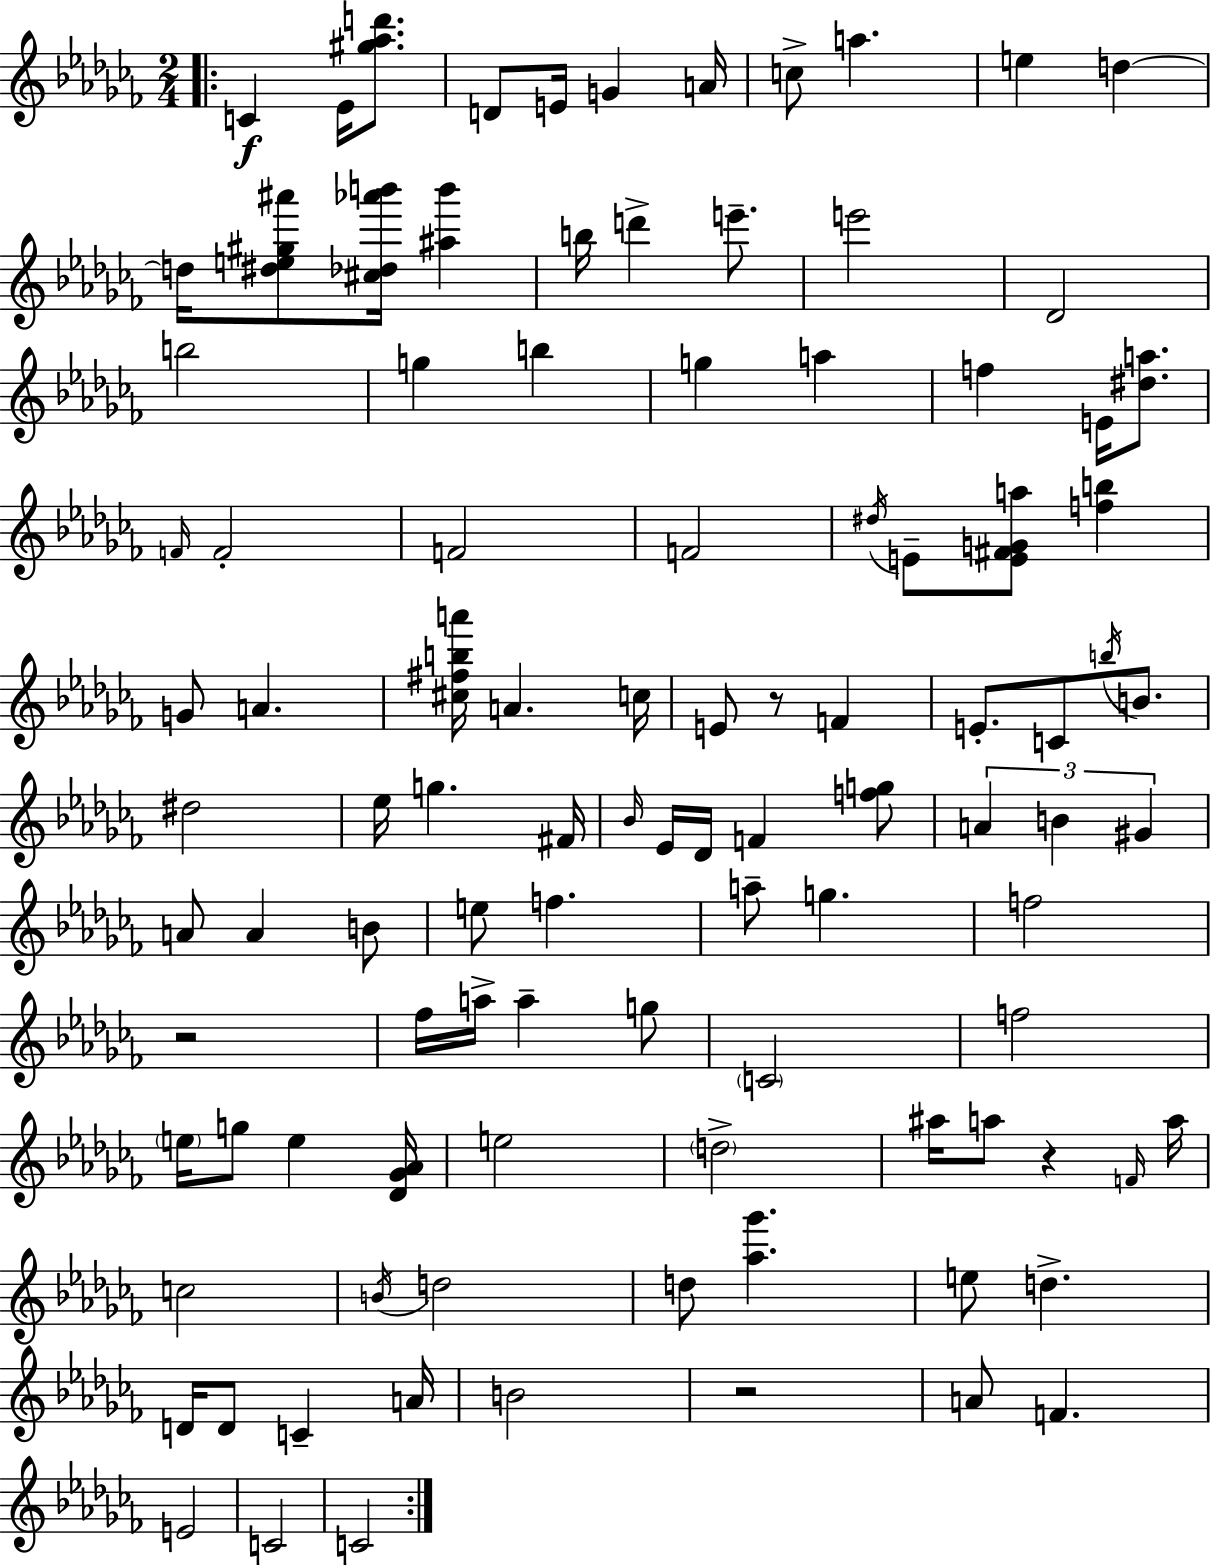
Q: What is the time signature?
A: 2/4